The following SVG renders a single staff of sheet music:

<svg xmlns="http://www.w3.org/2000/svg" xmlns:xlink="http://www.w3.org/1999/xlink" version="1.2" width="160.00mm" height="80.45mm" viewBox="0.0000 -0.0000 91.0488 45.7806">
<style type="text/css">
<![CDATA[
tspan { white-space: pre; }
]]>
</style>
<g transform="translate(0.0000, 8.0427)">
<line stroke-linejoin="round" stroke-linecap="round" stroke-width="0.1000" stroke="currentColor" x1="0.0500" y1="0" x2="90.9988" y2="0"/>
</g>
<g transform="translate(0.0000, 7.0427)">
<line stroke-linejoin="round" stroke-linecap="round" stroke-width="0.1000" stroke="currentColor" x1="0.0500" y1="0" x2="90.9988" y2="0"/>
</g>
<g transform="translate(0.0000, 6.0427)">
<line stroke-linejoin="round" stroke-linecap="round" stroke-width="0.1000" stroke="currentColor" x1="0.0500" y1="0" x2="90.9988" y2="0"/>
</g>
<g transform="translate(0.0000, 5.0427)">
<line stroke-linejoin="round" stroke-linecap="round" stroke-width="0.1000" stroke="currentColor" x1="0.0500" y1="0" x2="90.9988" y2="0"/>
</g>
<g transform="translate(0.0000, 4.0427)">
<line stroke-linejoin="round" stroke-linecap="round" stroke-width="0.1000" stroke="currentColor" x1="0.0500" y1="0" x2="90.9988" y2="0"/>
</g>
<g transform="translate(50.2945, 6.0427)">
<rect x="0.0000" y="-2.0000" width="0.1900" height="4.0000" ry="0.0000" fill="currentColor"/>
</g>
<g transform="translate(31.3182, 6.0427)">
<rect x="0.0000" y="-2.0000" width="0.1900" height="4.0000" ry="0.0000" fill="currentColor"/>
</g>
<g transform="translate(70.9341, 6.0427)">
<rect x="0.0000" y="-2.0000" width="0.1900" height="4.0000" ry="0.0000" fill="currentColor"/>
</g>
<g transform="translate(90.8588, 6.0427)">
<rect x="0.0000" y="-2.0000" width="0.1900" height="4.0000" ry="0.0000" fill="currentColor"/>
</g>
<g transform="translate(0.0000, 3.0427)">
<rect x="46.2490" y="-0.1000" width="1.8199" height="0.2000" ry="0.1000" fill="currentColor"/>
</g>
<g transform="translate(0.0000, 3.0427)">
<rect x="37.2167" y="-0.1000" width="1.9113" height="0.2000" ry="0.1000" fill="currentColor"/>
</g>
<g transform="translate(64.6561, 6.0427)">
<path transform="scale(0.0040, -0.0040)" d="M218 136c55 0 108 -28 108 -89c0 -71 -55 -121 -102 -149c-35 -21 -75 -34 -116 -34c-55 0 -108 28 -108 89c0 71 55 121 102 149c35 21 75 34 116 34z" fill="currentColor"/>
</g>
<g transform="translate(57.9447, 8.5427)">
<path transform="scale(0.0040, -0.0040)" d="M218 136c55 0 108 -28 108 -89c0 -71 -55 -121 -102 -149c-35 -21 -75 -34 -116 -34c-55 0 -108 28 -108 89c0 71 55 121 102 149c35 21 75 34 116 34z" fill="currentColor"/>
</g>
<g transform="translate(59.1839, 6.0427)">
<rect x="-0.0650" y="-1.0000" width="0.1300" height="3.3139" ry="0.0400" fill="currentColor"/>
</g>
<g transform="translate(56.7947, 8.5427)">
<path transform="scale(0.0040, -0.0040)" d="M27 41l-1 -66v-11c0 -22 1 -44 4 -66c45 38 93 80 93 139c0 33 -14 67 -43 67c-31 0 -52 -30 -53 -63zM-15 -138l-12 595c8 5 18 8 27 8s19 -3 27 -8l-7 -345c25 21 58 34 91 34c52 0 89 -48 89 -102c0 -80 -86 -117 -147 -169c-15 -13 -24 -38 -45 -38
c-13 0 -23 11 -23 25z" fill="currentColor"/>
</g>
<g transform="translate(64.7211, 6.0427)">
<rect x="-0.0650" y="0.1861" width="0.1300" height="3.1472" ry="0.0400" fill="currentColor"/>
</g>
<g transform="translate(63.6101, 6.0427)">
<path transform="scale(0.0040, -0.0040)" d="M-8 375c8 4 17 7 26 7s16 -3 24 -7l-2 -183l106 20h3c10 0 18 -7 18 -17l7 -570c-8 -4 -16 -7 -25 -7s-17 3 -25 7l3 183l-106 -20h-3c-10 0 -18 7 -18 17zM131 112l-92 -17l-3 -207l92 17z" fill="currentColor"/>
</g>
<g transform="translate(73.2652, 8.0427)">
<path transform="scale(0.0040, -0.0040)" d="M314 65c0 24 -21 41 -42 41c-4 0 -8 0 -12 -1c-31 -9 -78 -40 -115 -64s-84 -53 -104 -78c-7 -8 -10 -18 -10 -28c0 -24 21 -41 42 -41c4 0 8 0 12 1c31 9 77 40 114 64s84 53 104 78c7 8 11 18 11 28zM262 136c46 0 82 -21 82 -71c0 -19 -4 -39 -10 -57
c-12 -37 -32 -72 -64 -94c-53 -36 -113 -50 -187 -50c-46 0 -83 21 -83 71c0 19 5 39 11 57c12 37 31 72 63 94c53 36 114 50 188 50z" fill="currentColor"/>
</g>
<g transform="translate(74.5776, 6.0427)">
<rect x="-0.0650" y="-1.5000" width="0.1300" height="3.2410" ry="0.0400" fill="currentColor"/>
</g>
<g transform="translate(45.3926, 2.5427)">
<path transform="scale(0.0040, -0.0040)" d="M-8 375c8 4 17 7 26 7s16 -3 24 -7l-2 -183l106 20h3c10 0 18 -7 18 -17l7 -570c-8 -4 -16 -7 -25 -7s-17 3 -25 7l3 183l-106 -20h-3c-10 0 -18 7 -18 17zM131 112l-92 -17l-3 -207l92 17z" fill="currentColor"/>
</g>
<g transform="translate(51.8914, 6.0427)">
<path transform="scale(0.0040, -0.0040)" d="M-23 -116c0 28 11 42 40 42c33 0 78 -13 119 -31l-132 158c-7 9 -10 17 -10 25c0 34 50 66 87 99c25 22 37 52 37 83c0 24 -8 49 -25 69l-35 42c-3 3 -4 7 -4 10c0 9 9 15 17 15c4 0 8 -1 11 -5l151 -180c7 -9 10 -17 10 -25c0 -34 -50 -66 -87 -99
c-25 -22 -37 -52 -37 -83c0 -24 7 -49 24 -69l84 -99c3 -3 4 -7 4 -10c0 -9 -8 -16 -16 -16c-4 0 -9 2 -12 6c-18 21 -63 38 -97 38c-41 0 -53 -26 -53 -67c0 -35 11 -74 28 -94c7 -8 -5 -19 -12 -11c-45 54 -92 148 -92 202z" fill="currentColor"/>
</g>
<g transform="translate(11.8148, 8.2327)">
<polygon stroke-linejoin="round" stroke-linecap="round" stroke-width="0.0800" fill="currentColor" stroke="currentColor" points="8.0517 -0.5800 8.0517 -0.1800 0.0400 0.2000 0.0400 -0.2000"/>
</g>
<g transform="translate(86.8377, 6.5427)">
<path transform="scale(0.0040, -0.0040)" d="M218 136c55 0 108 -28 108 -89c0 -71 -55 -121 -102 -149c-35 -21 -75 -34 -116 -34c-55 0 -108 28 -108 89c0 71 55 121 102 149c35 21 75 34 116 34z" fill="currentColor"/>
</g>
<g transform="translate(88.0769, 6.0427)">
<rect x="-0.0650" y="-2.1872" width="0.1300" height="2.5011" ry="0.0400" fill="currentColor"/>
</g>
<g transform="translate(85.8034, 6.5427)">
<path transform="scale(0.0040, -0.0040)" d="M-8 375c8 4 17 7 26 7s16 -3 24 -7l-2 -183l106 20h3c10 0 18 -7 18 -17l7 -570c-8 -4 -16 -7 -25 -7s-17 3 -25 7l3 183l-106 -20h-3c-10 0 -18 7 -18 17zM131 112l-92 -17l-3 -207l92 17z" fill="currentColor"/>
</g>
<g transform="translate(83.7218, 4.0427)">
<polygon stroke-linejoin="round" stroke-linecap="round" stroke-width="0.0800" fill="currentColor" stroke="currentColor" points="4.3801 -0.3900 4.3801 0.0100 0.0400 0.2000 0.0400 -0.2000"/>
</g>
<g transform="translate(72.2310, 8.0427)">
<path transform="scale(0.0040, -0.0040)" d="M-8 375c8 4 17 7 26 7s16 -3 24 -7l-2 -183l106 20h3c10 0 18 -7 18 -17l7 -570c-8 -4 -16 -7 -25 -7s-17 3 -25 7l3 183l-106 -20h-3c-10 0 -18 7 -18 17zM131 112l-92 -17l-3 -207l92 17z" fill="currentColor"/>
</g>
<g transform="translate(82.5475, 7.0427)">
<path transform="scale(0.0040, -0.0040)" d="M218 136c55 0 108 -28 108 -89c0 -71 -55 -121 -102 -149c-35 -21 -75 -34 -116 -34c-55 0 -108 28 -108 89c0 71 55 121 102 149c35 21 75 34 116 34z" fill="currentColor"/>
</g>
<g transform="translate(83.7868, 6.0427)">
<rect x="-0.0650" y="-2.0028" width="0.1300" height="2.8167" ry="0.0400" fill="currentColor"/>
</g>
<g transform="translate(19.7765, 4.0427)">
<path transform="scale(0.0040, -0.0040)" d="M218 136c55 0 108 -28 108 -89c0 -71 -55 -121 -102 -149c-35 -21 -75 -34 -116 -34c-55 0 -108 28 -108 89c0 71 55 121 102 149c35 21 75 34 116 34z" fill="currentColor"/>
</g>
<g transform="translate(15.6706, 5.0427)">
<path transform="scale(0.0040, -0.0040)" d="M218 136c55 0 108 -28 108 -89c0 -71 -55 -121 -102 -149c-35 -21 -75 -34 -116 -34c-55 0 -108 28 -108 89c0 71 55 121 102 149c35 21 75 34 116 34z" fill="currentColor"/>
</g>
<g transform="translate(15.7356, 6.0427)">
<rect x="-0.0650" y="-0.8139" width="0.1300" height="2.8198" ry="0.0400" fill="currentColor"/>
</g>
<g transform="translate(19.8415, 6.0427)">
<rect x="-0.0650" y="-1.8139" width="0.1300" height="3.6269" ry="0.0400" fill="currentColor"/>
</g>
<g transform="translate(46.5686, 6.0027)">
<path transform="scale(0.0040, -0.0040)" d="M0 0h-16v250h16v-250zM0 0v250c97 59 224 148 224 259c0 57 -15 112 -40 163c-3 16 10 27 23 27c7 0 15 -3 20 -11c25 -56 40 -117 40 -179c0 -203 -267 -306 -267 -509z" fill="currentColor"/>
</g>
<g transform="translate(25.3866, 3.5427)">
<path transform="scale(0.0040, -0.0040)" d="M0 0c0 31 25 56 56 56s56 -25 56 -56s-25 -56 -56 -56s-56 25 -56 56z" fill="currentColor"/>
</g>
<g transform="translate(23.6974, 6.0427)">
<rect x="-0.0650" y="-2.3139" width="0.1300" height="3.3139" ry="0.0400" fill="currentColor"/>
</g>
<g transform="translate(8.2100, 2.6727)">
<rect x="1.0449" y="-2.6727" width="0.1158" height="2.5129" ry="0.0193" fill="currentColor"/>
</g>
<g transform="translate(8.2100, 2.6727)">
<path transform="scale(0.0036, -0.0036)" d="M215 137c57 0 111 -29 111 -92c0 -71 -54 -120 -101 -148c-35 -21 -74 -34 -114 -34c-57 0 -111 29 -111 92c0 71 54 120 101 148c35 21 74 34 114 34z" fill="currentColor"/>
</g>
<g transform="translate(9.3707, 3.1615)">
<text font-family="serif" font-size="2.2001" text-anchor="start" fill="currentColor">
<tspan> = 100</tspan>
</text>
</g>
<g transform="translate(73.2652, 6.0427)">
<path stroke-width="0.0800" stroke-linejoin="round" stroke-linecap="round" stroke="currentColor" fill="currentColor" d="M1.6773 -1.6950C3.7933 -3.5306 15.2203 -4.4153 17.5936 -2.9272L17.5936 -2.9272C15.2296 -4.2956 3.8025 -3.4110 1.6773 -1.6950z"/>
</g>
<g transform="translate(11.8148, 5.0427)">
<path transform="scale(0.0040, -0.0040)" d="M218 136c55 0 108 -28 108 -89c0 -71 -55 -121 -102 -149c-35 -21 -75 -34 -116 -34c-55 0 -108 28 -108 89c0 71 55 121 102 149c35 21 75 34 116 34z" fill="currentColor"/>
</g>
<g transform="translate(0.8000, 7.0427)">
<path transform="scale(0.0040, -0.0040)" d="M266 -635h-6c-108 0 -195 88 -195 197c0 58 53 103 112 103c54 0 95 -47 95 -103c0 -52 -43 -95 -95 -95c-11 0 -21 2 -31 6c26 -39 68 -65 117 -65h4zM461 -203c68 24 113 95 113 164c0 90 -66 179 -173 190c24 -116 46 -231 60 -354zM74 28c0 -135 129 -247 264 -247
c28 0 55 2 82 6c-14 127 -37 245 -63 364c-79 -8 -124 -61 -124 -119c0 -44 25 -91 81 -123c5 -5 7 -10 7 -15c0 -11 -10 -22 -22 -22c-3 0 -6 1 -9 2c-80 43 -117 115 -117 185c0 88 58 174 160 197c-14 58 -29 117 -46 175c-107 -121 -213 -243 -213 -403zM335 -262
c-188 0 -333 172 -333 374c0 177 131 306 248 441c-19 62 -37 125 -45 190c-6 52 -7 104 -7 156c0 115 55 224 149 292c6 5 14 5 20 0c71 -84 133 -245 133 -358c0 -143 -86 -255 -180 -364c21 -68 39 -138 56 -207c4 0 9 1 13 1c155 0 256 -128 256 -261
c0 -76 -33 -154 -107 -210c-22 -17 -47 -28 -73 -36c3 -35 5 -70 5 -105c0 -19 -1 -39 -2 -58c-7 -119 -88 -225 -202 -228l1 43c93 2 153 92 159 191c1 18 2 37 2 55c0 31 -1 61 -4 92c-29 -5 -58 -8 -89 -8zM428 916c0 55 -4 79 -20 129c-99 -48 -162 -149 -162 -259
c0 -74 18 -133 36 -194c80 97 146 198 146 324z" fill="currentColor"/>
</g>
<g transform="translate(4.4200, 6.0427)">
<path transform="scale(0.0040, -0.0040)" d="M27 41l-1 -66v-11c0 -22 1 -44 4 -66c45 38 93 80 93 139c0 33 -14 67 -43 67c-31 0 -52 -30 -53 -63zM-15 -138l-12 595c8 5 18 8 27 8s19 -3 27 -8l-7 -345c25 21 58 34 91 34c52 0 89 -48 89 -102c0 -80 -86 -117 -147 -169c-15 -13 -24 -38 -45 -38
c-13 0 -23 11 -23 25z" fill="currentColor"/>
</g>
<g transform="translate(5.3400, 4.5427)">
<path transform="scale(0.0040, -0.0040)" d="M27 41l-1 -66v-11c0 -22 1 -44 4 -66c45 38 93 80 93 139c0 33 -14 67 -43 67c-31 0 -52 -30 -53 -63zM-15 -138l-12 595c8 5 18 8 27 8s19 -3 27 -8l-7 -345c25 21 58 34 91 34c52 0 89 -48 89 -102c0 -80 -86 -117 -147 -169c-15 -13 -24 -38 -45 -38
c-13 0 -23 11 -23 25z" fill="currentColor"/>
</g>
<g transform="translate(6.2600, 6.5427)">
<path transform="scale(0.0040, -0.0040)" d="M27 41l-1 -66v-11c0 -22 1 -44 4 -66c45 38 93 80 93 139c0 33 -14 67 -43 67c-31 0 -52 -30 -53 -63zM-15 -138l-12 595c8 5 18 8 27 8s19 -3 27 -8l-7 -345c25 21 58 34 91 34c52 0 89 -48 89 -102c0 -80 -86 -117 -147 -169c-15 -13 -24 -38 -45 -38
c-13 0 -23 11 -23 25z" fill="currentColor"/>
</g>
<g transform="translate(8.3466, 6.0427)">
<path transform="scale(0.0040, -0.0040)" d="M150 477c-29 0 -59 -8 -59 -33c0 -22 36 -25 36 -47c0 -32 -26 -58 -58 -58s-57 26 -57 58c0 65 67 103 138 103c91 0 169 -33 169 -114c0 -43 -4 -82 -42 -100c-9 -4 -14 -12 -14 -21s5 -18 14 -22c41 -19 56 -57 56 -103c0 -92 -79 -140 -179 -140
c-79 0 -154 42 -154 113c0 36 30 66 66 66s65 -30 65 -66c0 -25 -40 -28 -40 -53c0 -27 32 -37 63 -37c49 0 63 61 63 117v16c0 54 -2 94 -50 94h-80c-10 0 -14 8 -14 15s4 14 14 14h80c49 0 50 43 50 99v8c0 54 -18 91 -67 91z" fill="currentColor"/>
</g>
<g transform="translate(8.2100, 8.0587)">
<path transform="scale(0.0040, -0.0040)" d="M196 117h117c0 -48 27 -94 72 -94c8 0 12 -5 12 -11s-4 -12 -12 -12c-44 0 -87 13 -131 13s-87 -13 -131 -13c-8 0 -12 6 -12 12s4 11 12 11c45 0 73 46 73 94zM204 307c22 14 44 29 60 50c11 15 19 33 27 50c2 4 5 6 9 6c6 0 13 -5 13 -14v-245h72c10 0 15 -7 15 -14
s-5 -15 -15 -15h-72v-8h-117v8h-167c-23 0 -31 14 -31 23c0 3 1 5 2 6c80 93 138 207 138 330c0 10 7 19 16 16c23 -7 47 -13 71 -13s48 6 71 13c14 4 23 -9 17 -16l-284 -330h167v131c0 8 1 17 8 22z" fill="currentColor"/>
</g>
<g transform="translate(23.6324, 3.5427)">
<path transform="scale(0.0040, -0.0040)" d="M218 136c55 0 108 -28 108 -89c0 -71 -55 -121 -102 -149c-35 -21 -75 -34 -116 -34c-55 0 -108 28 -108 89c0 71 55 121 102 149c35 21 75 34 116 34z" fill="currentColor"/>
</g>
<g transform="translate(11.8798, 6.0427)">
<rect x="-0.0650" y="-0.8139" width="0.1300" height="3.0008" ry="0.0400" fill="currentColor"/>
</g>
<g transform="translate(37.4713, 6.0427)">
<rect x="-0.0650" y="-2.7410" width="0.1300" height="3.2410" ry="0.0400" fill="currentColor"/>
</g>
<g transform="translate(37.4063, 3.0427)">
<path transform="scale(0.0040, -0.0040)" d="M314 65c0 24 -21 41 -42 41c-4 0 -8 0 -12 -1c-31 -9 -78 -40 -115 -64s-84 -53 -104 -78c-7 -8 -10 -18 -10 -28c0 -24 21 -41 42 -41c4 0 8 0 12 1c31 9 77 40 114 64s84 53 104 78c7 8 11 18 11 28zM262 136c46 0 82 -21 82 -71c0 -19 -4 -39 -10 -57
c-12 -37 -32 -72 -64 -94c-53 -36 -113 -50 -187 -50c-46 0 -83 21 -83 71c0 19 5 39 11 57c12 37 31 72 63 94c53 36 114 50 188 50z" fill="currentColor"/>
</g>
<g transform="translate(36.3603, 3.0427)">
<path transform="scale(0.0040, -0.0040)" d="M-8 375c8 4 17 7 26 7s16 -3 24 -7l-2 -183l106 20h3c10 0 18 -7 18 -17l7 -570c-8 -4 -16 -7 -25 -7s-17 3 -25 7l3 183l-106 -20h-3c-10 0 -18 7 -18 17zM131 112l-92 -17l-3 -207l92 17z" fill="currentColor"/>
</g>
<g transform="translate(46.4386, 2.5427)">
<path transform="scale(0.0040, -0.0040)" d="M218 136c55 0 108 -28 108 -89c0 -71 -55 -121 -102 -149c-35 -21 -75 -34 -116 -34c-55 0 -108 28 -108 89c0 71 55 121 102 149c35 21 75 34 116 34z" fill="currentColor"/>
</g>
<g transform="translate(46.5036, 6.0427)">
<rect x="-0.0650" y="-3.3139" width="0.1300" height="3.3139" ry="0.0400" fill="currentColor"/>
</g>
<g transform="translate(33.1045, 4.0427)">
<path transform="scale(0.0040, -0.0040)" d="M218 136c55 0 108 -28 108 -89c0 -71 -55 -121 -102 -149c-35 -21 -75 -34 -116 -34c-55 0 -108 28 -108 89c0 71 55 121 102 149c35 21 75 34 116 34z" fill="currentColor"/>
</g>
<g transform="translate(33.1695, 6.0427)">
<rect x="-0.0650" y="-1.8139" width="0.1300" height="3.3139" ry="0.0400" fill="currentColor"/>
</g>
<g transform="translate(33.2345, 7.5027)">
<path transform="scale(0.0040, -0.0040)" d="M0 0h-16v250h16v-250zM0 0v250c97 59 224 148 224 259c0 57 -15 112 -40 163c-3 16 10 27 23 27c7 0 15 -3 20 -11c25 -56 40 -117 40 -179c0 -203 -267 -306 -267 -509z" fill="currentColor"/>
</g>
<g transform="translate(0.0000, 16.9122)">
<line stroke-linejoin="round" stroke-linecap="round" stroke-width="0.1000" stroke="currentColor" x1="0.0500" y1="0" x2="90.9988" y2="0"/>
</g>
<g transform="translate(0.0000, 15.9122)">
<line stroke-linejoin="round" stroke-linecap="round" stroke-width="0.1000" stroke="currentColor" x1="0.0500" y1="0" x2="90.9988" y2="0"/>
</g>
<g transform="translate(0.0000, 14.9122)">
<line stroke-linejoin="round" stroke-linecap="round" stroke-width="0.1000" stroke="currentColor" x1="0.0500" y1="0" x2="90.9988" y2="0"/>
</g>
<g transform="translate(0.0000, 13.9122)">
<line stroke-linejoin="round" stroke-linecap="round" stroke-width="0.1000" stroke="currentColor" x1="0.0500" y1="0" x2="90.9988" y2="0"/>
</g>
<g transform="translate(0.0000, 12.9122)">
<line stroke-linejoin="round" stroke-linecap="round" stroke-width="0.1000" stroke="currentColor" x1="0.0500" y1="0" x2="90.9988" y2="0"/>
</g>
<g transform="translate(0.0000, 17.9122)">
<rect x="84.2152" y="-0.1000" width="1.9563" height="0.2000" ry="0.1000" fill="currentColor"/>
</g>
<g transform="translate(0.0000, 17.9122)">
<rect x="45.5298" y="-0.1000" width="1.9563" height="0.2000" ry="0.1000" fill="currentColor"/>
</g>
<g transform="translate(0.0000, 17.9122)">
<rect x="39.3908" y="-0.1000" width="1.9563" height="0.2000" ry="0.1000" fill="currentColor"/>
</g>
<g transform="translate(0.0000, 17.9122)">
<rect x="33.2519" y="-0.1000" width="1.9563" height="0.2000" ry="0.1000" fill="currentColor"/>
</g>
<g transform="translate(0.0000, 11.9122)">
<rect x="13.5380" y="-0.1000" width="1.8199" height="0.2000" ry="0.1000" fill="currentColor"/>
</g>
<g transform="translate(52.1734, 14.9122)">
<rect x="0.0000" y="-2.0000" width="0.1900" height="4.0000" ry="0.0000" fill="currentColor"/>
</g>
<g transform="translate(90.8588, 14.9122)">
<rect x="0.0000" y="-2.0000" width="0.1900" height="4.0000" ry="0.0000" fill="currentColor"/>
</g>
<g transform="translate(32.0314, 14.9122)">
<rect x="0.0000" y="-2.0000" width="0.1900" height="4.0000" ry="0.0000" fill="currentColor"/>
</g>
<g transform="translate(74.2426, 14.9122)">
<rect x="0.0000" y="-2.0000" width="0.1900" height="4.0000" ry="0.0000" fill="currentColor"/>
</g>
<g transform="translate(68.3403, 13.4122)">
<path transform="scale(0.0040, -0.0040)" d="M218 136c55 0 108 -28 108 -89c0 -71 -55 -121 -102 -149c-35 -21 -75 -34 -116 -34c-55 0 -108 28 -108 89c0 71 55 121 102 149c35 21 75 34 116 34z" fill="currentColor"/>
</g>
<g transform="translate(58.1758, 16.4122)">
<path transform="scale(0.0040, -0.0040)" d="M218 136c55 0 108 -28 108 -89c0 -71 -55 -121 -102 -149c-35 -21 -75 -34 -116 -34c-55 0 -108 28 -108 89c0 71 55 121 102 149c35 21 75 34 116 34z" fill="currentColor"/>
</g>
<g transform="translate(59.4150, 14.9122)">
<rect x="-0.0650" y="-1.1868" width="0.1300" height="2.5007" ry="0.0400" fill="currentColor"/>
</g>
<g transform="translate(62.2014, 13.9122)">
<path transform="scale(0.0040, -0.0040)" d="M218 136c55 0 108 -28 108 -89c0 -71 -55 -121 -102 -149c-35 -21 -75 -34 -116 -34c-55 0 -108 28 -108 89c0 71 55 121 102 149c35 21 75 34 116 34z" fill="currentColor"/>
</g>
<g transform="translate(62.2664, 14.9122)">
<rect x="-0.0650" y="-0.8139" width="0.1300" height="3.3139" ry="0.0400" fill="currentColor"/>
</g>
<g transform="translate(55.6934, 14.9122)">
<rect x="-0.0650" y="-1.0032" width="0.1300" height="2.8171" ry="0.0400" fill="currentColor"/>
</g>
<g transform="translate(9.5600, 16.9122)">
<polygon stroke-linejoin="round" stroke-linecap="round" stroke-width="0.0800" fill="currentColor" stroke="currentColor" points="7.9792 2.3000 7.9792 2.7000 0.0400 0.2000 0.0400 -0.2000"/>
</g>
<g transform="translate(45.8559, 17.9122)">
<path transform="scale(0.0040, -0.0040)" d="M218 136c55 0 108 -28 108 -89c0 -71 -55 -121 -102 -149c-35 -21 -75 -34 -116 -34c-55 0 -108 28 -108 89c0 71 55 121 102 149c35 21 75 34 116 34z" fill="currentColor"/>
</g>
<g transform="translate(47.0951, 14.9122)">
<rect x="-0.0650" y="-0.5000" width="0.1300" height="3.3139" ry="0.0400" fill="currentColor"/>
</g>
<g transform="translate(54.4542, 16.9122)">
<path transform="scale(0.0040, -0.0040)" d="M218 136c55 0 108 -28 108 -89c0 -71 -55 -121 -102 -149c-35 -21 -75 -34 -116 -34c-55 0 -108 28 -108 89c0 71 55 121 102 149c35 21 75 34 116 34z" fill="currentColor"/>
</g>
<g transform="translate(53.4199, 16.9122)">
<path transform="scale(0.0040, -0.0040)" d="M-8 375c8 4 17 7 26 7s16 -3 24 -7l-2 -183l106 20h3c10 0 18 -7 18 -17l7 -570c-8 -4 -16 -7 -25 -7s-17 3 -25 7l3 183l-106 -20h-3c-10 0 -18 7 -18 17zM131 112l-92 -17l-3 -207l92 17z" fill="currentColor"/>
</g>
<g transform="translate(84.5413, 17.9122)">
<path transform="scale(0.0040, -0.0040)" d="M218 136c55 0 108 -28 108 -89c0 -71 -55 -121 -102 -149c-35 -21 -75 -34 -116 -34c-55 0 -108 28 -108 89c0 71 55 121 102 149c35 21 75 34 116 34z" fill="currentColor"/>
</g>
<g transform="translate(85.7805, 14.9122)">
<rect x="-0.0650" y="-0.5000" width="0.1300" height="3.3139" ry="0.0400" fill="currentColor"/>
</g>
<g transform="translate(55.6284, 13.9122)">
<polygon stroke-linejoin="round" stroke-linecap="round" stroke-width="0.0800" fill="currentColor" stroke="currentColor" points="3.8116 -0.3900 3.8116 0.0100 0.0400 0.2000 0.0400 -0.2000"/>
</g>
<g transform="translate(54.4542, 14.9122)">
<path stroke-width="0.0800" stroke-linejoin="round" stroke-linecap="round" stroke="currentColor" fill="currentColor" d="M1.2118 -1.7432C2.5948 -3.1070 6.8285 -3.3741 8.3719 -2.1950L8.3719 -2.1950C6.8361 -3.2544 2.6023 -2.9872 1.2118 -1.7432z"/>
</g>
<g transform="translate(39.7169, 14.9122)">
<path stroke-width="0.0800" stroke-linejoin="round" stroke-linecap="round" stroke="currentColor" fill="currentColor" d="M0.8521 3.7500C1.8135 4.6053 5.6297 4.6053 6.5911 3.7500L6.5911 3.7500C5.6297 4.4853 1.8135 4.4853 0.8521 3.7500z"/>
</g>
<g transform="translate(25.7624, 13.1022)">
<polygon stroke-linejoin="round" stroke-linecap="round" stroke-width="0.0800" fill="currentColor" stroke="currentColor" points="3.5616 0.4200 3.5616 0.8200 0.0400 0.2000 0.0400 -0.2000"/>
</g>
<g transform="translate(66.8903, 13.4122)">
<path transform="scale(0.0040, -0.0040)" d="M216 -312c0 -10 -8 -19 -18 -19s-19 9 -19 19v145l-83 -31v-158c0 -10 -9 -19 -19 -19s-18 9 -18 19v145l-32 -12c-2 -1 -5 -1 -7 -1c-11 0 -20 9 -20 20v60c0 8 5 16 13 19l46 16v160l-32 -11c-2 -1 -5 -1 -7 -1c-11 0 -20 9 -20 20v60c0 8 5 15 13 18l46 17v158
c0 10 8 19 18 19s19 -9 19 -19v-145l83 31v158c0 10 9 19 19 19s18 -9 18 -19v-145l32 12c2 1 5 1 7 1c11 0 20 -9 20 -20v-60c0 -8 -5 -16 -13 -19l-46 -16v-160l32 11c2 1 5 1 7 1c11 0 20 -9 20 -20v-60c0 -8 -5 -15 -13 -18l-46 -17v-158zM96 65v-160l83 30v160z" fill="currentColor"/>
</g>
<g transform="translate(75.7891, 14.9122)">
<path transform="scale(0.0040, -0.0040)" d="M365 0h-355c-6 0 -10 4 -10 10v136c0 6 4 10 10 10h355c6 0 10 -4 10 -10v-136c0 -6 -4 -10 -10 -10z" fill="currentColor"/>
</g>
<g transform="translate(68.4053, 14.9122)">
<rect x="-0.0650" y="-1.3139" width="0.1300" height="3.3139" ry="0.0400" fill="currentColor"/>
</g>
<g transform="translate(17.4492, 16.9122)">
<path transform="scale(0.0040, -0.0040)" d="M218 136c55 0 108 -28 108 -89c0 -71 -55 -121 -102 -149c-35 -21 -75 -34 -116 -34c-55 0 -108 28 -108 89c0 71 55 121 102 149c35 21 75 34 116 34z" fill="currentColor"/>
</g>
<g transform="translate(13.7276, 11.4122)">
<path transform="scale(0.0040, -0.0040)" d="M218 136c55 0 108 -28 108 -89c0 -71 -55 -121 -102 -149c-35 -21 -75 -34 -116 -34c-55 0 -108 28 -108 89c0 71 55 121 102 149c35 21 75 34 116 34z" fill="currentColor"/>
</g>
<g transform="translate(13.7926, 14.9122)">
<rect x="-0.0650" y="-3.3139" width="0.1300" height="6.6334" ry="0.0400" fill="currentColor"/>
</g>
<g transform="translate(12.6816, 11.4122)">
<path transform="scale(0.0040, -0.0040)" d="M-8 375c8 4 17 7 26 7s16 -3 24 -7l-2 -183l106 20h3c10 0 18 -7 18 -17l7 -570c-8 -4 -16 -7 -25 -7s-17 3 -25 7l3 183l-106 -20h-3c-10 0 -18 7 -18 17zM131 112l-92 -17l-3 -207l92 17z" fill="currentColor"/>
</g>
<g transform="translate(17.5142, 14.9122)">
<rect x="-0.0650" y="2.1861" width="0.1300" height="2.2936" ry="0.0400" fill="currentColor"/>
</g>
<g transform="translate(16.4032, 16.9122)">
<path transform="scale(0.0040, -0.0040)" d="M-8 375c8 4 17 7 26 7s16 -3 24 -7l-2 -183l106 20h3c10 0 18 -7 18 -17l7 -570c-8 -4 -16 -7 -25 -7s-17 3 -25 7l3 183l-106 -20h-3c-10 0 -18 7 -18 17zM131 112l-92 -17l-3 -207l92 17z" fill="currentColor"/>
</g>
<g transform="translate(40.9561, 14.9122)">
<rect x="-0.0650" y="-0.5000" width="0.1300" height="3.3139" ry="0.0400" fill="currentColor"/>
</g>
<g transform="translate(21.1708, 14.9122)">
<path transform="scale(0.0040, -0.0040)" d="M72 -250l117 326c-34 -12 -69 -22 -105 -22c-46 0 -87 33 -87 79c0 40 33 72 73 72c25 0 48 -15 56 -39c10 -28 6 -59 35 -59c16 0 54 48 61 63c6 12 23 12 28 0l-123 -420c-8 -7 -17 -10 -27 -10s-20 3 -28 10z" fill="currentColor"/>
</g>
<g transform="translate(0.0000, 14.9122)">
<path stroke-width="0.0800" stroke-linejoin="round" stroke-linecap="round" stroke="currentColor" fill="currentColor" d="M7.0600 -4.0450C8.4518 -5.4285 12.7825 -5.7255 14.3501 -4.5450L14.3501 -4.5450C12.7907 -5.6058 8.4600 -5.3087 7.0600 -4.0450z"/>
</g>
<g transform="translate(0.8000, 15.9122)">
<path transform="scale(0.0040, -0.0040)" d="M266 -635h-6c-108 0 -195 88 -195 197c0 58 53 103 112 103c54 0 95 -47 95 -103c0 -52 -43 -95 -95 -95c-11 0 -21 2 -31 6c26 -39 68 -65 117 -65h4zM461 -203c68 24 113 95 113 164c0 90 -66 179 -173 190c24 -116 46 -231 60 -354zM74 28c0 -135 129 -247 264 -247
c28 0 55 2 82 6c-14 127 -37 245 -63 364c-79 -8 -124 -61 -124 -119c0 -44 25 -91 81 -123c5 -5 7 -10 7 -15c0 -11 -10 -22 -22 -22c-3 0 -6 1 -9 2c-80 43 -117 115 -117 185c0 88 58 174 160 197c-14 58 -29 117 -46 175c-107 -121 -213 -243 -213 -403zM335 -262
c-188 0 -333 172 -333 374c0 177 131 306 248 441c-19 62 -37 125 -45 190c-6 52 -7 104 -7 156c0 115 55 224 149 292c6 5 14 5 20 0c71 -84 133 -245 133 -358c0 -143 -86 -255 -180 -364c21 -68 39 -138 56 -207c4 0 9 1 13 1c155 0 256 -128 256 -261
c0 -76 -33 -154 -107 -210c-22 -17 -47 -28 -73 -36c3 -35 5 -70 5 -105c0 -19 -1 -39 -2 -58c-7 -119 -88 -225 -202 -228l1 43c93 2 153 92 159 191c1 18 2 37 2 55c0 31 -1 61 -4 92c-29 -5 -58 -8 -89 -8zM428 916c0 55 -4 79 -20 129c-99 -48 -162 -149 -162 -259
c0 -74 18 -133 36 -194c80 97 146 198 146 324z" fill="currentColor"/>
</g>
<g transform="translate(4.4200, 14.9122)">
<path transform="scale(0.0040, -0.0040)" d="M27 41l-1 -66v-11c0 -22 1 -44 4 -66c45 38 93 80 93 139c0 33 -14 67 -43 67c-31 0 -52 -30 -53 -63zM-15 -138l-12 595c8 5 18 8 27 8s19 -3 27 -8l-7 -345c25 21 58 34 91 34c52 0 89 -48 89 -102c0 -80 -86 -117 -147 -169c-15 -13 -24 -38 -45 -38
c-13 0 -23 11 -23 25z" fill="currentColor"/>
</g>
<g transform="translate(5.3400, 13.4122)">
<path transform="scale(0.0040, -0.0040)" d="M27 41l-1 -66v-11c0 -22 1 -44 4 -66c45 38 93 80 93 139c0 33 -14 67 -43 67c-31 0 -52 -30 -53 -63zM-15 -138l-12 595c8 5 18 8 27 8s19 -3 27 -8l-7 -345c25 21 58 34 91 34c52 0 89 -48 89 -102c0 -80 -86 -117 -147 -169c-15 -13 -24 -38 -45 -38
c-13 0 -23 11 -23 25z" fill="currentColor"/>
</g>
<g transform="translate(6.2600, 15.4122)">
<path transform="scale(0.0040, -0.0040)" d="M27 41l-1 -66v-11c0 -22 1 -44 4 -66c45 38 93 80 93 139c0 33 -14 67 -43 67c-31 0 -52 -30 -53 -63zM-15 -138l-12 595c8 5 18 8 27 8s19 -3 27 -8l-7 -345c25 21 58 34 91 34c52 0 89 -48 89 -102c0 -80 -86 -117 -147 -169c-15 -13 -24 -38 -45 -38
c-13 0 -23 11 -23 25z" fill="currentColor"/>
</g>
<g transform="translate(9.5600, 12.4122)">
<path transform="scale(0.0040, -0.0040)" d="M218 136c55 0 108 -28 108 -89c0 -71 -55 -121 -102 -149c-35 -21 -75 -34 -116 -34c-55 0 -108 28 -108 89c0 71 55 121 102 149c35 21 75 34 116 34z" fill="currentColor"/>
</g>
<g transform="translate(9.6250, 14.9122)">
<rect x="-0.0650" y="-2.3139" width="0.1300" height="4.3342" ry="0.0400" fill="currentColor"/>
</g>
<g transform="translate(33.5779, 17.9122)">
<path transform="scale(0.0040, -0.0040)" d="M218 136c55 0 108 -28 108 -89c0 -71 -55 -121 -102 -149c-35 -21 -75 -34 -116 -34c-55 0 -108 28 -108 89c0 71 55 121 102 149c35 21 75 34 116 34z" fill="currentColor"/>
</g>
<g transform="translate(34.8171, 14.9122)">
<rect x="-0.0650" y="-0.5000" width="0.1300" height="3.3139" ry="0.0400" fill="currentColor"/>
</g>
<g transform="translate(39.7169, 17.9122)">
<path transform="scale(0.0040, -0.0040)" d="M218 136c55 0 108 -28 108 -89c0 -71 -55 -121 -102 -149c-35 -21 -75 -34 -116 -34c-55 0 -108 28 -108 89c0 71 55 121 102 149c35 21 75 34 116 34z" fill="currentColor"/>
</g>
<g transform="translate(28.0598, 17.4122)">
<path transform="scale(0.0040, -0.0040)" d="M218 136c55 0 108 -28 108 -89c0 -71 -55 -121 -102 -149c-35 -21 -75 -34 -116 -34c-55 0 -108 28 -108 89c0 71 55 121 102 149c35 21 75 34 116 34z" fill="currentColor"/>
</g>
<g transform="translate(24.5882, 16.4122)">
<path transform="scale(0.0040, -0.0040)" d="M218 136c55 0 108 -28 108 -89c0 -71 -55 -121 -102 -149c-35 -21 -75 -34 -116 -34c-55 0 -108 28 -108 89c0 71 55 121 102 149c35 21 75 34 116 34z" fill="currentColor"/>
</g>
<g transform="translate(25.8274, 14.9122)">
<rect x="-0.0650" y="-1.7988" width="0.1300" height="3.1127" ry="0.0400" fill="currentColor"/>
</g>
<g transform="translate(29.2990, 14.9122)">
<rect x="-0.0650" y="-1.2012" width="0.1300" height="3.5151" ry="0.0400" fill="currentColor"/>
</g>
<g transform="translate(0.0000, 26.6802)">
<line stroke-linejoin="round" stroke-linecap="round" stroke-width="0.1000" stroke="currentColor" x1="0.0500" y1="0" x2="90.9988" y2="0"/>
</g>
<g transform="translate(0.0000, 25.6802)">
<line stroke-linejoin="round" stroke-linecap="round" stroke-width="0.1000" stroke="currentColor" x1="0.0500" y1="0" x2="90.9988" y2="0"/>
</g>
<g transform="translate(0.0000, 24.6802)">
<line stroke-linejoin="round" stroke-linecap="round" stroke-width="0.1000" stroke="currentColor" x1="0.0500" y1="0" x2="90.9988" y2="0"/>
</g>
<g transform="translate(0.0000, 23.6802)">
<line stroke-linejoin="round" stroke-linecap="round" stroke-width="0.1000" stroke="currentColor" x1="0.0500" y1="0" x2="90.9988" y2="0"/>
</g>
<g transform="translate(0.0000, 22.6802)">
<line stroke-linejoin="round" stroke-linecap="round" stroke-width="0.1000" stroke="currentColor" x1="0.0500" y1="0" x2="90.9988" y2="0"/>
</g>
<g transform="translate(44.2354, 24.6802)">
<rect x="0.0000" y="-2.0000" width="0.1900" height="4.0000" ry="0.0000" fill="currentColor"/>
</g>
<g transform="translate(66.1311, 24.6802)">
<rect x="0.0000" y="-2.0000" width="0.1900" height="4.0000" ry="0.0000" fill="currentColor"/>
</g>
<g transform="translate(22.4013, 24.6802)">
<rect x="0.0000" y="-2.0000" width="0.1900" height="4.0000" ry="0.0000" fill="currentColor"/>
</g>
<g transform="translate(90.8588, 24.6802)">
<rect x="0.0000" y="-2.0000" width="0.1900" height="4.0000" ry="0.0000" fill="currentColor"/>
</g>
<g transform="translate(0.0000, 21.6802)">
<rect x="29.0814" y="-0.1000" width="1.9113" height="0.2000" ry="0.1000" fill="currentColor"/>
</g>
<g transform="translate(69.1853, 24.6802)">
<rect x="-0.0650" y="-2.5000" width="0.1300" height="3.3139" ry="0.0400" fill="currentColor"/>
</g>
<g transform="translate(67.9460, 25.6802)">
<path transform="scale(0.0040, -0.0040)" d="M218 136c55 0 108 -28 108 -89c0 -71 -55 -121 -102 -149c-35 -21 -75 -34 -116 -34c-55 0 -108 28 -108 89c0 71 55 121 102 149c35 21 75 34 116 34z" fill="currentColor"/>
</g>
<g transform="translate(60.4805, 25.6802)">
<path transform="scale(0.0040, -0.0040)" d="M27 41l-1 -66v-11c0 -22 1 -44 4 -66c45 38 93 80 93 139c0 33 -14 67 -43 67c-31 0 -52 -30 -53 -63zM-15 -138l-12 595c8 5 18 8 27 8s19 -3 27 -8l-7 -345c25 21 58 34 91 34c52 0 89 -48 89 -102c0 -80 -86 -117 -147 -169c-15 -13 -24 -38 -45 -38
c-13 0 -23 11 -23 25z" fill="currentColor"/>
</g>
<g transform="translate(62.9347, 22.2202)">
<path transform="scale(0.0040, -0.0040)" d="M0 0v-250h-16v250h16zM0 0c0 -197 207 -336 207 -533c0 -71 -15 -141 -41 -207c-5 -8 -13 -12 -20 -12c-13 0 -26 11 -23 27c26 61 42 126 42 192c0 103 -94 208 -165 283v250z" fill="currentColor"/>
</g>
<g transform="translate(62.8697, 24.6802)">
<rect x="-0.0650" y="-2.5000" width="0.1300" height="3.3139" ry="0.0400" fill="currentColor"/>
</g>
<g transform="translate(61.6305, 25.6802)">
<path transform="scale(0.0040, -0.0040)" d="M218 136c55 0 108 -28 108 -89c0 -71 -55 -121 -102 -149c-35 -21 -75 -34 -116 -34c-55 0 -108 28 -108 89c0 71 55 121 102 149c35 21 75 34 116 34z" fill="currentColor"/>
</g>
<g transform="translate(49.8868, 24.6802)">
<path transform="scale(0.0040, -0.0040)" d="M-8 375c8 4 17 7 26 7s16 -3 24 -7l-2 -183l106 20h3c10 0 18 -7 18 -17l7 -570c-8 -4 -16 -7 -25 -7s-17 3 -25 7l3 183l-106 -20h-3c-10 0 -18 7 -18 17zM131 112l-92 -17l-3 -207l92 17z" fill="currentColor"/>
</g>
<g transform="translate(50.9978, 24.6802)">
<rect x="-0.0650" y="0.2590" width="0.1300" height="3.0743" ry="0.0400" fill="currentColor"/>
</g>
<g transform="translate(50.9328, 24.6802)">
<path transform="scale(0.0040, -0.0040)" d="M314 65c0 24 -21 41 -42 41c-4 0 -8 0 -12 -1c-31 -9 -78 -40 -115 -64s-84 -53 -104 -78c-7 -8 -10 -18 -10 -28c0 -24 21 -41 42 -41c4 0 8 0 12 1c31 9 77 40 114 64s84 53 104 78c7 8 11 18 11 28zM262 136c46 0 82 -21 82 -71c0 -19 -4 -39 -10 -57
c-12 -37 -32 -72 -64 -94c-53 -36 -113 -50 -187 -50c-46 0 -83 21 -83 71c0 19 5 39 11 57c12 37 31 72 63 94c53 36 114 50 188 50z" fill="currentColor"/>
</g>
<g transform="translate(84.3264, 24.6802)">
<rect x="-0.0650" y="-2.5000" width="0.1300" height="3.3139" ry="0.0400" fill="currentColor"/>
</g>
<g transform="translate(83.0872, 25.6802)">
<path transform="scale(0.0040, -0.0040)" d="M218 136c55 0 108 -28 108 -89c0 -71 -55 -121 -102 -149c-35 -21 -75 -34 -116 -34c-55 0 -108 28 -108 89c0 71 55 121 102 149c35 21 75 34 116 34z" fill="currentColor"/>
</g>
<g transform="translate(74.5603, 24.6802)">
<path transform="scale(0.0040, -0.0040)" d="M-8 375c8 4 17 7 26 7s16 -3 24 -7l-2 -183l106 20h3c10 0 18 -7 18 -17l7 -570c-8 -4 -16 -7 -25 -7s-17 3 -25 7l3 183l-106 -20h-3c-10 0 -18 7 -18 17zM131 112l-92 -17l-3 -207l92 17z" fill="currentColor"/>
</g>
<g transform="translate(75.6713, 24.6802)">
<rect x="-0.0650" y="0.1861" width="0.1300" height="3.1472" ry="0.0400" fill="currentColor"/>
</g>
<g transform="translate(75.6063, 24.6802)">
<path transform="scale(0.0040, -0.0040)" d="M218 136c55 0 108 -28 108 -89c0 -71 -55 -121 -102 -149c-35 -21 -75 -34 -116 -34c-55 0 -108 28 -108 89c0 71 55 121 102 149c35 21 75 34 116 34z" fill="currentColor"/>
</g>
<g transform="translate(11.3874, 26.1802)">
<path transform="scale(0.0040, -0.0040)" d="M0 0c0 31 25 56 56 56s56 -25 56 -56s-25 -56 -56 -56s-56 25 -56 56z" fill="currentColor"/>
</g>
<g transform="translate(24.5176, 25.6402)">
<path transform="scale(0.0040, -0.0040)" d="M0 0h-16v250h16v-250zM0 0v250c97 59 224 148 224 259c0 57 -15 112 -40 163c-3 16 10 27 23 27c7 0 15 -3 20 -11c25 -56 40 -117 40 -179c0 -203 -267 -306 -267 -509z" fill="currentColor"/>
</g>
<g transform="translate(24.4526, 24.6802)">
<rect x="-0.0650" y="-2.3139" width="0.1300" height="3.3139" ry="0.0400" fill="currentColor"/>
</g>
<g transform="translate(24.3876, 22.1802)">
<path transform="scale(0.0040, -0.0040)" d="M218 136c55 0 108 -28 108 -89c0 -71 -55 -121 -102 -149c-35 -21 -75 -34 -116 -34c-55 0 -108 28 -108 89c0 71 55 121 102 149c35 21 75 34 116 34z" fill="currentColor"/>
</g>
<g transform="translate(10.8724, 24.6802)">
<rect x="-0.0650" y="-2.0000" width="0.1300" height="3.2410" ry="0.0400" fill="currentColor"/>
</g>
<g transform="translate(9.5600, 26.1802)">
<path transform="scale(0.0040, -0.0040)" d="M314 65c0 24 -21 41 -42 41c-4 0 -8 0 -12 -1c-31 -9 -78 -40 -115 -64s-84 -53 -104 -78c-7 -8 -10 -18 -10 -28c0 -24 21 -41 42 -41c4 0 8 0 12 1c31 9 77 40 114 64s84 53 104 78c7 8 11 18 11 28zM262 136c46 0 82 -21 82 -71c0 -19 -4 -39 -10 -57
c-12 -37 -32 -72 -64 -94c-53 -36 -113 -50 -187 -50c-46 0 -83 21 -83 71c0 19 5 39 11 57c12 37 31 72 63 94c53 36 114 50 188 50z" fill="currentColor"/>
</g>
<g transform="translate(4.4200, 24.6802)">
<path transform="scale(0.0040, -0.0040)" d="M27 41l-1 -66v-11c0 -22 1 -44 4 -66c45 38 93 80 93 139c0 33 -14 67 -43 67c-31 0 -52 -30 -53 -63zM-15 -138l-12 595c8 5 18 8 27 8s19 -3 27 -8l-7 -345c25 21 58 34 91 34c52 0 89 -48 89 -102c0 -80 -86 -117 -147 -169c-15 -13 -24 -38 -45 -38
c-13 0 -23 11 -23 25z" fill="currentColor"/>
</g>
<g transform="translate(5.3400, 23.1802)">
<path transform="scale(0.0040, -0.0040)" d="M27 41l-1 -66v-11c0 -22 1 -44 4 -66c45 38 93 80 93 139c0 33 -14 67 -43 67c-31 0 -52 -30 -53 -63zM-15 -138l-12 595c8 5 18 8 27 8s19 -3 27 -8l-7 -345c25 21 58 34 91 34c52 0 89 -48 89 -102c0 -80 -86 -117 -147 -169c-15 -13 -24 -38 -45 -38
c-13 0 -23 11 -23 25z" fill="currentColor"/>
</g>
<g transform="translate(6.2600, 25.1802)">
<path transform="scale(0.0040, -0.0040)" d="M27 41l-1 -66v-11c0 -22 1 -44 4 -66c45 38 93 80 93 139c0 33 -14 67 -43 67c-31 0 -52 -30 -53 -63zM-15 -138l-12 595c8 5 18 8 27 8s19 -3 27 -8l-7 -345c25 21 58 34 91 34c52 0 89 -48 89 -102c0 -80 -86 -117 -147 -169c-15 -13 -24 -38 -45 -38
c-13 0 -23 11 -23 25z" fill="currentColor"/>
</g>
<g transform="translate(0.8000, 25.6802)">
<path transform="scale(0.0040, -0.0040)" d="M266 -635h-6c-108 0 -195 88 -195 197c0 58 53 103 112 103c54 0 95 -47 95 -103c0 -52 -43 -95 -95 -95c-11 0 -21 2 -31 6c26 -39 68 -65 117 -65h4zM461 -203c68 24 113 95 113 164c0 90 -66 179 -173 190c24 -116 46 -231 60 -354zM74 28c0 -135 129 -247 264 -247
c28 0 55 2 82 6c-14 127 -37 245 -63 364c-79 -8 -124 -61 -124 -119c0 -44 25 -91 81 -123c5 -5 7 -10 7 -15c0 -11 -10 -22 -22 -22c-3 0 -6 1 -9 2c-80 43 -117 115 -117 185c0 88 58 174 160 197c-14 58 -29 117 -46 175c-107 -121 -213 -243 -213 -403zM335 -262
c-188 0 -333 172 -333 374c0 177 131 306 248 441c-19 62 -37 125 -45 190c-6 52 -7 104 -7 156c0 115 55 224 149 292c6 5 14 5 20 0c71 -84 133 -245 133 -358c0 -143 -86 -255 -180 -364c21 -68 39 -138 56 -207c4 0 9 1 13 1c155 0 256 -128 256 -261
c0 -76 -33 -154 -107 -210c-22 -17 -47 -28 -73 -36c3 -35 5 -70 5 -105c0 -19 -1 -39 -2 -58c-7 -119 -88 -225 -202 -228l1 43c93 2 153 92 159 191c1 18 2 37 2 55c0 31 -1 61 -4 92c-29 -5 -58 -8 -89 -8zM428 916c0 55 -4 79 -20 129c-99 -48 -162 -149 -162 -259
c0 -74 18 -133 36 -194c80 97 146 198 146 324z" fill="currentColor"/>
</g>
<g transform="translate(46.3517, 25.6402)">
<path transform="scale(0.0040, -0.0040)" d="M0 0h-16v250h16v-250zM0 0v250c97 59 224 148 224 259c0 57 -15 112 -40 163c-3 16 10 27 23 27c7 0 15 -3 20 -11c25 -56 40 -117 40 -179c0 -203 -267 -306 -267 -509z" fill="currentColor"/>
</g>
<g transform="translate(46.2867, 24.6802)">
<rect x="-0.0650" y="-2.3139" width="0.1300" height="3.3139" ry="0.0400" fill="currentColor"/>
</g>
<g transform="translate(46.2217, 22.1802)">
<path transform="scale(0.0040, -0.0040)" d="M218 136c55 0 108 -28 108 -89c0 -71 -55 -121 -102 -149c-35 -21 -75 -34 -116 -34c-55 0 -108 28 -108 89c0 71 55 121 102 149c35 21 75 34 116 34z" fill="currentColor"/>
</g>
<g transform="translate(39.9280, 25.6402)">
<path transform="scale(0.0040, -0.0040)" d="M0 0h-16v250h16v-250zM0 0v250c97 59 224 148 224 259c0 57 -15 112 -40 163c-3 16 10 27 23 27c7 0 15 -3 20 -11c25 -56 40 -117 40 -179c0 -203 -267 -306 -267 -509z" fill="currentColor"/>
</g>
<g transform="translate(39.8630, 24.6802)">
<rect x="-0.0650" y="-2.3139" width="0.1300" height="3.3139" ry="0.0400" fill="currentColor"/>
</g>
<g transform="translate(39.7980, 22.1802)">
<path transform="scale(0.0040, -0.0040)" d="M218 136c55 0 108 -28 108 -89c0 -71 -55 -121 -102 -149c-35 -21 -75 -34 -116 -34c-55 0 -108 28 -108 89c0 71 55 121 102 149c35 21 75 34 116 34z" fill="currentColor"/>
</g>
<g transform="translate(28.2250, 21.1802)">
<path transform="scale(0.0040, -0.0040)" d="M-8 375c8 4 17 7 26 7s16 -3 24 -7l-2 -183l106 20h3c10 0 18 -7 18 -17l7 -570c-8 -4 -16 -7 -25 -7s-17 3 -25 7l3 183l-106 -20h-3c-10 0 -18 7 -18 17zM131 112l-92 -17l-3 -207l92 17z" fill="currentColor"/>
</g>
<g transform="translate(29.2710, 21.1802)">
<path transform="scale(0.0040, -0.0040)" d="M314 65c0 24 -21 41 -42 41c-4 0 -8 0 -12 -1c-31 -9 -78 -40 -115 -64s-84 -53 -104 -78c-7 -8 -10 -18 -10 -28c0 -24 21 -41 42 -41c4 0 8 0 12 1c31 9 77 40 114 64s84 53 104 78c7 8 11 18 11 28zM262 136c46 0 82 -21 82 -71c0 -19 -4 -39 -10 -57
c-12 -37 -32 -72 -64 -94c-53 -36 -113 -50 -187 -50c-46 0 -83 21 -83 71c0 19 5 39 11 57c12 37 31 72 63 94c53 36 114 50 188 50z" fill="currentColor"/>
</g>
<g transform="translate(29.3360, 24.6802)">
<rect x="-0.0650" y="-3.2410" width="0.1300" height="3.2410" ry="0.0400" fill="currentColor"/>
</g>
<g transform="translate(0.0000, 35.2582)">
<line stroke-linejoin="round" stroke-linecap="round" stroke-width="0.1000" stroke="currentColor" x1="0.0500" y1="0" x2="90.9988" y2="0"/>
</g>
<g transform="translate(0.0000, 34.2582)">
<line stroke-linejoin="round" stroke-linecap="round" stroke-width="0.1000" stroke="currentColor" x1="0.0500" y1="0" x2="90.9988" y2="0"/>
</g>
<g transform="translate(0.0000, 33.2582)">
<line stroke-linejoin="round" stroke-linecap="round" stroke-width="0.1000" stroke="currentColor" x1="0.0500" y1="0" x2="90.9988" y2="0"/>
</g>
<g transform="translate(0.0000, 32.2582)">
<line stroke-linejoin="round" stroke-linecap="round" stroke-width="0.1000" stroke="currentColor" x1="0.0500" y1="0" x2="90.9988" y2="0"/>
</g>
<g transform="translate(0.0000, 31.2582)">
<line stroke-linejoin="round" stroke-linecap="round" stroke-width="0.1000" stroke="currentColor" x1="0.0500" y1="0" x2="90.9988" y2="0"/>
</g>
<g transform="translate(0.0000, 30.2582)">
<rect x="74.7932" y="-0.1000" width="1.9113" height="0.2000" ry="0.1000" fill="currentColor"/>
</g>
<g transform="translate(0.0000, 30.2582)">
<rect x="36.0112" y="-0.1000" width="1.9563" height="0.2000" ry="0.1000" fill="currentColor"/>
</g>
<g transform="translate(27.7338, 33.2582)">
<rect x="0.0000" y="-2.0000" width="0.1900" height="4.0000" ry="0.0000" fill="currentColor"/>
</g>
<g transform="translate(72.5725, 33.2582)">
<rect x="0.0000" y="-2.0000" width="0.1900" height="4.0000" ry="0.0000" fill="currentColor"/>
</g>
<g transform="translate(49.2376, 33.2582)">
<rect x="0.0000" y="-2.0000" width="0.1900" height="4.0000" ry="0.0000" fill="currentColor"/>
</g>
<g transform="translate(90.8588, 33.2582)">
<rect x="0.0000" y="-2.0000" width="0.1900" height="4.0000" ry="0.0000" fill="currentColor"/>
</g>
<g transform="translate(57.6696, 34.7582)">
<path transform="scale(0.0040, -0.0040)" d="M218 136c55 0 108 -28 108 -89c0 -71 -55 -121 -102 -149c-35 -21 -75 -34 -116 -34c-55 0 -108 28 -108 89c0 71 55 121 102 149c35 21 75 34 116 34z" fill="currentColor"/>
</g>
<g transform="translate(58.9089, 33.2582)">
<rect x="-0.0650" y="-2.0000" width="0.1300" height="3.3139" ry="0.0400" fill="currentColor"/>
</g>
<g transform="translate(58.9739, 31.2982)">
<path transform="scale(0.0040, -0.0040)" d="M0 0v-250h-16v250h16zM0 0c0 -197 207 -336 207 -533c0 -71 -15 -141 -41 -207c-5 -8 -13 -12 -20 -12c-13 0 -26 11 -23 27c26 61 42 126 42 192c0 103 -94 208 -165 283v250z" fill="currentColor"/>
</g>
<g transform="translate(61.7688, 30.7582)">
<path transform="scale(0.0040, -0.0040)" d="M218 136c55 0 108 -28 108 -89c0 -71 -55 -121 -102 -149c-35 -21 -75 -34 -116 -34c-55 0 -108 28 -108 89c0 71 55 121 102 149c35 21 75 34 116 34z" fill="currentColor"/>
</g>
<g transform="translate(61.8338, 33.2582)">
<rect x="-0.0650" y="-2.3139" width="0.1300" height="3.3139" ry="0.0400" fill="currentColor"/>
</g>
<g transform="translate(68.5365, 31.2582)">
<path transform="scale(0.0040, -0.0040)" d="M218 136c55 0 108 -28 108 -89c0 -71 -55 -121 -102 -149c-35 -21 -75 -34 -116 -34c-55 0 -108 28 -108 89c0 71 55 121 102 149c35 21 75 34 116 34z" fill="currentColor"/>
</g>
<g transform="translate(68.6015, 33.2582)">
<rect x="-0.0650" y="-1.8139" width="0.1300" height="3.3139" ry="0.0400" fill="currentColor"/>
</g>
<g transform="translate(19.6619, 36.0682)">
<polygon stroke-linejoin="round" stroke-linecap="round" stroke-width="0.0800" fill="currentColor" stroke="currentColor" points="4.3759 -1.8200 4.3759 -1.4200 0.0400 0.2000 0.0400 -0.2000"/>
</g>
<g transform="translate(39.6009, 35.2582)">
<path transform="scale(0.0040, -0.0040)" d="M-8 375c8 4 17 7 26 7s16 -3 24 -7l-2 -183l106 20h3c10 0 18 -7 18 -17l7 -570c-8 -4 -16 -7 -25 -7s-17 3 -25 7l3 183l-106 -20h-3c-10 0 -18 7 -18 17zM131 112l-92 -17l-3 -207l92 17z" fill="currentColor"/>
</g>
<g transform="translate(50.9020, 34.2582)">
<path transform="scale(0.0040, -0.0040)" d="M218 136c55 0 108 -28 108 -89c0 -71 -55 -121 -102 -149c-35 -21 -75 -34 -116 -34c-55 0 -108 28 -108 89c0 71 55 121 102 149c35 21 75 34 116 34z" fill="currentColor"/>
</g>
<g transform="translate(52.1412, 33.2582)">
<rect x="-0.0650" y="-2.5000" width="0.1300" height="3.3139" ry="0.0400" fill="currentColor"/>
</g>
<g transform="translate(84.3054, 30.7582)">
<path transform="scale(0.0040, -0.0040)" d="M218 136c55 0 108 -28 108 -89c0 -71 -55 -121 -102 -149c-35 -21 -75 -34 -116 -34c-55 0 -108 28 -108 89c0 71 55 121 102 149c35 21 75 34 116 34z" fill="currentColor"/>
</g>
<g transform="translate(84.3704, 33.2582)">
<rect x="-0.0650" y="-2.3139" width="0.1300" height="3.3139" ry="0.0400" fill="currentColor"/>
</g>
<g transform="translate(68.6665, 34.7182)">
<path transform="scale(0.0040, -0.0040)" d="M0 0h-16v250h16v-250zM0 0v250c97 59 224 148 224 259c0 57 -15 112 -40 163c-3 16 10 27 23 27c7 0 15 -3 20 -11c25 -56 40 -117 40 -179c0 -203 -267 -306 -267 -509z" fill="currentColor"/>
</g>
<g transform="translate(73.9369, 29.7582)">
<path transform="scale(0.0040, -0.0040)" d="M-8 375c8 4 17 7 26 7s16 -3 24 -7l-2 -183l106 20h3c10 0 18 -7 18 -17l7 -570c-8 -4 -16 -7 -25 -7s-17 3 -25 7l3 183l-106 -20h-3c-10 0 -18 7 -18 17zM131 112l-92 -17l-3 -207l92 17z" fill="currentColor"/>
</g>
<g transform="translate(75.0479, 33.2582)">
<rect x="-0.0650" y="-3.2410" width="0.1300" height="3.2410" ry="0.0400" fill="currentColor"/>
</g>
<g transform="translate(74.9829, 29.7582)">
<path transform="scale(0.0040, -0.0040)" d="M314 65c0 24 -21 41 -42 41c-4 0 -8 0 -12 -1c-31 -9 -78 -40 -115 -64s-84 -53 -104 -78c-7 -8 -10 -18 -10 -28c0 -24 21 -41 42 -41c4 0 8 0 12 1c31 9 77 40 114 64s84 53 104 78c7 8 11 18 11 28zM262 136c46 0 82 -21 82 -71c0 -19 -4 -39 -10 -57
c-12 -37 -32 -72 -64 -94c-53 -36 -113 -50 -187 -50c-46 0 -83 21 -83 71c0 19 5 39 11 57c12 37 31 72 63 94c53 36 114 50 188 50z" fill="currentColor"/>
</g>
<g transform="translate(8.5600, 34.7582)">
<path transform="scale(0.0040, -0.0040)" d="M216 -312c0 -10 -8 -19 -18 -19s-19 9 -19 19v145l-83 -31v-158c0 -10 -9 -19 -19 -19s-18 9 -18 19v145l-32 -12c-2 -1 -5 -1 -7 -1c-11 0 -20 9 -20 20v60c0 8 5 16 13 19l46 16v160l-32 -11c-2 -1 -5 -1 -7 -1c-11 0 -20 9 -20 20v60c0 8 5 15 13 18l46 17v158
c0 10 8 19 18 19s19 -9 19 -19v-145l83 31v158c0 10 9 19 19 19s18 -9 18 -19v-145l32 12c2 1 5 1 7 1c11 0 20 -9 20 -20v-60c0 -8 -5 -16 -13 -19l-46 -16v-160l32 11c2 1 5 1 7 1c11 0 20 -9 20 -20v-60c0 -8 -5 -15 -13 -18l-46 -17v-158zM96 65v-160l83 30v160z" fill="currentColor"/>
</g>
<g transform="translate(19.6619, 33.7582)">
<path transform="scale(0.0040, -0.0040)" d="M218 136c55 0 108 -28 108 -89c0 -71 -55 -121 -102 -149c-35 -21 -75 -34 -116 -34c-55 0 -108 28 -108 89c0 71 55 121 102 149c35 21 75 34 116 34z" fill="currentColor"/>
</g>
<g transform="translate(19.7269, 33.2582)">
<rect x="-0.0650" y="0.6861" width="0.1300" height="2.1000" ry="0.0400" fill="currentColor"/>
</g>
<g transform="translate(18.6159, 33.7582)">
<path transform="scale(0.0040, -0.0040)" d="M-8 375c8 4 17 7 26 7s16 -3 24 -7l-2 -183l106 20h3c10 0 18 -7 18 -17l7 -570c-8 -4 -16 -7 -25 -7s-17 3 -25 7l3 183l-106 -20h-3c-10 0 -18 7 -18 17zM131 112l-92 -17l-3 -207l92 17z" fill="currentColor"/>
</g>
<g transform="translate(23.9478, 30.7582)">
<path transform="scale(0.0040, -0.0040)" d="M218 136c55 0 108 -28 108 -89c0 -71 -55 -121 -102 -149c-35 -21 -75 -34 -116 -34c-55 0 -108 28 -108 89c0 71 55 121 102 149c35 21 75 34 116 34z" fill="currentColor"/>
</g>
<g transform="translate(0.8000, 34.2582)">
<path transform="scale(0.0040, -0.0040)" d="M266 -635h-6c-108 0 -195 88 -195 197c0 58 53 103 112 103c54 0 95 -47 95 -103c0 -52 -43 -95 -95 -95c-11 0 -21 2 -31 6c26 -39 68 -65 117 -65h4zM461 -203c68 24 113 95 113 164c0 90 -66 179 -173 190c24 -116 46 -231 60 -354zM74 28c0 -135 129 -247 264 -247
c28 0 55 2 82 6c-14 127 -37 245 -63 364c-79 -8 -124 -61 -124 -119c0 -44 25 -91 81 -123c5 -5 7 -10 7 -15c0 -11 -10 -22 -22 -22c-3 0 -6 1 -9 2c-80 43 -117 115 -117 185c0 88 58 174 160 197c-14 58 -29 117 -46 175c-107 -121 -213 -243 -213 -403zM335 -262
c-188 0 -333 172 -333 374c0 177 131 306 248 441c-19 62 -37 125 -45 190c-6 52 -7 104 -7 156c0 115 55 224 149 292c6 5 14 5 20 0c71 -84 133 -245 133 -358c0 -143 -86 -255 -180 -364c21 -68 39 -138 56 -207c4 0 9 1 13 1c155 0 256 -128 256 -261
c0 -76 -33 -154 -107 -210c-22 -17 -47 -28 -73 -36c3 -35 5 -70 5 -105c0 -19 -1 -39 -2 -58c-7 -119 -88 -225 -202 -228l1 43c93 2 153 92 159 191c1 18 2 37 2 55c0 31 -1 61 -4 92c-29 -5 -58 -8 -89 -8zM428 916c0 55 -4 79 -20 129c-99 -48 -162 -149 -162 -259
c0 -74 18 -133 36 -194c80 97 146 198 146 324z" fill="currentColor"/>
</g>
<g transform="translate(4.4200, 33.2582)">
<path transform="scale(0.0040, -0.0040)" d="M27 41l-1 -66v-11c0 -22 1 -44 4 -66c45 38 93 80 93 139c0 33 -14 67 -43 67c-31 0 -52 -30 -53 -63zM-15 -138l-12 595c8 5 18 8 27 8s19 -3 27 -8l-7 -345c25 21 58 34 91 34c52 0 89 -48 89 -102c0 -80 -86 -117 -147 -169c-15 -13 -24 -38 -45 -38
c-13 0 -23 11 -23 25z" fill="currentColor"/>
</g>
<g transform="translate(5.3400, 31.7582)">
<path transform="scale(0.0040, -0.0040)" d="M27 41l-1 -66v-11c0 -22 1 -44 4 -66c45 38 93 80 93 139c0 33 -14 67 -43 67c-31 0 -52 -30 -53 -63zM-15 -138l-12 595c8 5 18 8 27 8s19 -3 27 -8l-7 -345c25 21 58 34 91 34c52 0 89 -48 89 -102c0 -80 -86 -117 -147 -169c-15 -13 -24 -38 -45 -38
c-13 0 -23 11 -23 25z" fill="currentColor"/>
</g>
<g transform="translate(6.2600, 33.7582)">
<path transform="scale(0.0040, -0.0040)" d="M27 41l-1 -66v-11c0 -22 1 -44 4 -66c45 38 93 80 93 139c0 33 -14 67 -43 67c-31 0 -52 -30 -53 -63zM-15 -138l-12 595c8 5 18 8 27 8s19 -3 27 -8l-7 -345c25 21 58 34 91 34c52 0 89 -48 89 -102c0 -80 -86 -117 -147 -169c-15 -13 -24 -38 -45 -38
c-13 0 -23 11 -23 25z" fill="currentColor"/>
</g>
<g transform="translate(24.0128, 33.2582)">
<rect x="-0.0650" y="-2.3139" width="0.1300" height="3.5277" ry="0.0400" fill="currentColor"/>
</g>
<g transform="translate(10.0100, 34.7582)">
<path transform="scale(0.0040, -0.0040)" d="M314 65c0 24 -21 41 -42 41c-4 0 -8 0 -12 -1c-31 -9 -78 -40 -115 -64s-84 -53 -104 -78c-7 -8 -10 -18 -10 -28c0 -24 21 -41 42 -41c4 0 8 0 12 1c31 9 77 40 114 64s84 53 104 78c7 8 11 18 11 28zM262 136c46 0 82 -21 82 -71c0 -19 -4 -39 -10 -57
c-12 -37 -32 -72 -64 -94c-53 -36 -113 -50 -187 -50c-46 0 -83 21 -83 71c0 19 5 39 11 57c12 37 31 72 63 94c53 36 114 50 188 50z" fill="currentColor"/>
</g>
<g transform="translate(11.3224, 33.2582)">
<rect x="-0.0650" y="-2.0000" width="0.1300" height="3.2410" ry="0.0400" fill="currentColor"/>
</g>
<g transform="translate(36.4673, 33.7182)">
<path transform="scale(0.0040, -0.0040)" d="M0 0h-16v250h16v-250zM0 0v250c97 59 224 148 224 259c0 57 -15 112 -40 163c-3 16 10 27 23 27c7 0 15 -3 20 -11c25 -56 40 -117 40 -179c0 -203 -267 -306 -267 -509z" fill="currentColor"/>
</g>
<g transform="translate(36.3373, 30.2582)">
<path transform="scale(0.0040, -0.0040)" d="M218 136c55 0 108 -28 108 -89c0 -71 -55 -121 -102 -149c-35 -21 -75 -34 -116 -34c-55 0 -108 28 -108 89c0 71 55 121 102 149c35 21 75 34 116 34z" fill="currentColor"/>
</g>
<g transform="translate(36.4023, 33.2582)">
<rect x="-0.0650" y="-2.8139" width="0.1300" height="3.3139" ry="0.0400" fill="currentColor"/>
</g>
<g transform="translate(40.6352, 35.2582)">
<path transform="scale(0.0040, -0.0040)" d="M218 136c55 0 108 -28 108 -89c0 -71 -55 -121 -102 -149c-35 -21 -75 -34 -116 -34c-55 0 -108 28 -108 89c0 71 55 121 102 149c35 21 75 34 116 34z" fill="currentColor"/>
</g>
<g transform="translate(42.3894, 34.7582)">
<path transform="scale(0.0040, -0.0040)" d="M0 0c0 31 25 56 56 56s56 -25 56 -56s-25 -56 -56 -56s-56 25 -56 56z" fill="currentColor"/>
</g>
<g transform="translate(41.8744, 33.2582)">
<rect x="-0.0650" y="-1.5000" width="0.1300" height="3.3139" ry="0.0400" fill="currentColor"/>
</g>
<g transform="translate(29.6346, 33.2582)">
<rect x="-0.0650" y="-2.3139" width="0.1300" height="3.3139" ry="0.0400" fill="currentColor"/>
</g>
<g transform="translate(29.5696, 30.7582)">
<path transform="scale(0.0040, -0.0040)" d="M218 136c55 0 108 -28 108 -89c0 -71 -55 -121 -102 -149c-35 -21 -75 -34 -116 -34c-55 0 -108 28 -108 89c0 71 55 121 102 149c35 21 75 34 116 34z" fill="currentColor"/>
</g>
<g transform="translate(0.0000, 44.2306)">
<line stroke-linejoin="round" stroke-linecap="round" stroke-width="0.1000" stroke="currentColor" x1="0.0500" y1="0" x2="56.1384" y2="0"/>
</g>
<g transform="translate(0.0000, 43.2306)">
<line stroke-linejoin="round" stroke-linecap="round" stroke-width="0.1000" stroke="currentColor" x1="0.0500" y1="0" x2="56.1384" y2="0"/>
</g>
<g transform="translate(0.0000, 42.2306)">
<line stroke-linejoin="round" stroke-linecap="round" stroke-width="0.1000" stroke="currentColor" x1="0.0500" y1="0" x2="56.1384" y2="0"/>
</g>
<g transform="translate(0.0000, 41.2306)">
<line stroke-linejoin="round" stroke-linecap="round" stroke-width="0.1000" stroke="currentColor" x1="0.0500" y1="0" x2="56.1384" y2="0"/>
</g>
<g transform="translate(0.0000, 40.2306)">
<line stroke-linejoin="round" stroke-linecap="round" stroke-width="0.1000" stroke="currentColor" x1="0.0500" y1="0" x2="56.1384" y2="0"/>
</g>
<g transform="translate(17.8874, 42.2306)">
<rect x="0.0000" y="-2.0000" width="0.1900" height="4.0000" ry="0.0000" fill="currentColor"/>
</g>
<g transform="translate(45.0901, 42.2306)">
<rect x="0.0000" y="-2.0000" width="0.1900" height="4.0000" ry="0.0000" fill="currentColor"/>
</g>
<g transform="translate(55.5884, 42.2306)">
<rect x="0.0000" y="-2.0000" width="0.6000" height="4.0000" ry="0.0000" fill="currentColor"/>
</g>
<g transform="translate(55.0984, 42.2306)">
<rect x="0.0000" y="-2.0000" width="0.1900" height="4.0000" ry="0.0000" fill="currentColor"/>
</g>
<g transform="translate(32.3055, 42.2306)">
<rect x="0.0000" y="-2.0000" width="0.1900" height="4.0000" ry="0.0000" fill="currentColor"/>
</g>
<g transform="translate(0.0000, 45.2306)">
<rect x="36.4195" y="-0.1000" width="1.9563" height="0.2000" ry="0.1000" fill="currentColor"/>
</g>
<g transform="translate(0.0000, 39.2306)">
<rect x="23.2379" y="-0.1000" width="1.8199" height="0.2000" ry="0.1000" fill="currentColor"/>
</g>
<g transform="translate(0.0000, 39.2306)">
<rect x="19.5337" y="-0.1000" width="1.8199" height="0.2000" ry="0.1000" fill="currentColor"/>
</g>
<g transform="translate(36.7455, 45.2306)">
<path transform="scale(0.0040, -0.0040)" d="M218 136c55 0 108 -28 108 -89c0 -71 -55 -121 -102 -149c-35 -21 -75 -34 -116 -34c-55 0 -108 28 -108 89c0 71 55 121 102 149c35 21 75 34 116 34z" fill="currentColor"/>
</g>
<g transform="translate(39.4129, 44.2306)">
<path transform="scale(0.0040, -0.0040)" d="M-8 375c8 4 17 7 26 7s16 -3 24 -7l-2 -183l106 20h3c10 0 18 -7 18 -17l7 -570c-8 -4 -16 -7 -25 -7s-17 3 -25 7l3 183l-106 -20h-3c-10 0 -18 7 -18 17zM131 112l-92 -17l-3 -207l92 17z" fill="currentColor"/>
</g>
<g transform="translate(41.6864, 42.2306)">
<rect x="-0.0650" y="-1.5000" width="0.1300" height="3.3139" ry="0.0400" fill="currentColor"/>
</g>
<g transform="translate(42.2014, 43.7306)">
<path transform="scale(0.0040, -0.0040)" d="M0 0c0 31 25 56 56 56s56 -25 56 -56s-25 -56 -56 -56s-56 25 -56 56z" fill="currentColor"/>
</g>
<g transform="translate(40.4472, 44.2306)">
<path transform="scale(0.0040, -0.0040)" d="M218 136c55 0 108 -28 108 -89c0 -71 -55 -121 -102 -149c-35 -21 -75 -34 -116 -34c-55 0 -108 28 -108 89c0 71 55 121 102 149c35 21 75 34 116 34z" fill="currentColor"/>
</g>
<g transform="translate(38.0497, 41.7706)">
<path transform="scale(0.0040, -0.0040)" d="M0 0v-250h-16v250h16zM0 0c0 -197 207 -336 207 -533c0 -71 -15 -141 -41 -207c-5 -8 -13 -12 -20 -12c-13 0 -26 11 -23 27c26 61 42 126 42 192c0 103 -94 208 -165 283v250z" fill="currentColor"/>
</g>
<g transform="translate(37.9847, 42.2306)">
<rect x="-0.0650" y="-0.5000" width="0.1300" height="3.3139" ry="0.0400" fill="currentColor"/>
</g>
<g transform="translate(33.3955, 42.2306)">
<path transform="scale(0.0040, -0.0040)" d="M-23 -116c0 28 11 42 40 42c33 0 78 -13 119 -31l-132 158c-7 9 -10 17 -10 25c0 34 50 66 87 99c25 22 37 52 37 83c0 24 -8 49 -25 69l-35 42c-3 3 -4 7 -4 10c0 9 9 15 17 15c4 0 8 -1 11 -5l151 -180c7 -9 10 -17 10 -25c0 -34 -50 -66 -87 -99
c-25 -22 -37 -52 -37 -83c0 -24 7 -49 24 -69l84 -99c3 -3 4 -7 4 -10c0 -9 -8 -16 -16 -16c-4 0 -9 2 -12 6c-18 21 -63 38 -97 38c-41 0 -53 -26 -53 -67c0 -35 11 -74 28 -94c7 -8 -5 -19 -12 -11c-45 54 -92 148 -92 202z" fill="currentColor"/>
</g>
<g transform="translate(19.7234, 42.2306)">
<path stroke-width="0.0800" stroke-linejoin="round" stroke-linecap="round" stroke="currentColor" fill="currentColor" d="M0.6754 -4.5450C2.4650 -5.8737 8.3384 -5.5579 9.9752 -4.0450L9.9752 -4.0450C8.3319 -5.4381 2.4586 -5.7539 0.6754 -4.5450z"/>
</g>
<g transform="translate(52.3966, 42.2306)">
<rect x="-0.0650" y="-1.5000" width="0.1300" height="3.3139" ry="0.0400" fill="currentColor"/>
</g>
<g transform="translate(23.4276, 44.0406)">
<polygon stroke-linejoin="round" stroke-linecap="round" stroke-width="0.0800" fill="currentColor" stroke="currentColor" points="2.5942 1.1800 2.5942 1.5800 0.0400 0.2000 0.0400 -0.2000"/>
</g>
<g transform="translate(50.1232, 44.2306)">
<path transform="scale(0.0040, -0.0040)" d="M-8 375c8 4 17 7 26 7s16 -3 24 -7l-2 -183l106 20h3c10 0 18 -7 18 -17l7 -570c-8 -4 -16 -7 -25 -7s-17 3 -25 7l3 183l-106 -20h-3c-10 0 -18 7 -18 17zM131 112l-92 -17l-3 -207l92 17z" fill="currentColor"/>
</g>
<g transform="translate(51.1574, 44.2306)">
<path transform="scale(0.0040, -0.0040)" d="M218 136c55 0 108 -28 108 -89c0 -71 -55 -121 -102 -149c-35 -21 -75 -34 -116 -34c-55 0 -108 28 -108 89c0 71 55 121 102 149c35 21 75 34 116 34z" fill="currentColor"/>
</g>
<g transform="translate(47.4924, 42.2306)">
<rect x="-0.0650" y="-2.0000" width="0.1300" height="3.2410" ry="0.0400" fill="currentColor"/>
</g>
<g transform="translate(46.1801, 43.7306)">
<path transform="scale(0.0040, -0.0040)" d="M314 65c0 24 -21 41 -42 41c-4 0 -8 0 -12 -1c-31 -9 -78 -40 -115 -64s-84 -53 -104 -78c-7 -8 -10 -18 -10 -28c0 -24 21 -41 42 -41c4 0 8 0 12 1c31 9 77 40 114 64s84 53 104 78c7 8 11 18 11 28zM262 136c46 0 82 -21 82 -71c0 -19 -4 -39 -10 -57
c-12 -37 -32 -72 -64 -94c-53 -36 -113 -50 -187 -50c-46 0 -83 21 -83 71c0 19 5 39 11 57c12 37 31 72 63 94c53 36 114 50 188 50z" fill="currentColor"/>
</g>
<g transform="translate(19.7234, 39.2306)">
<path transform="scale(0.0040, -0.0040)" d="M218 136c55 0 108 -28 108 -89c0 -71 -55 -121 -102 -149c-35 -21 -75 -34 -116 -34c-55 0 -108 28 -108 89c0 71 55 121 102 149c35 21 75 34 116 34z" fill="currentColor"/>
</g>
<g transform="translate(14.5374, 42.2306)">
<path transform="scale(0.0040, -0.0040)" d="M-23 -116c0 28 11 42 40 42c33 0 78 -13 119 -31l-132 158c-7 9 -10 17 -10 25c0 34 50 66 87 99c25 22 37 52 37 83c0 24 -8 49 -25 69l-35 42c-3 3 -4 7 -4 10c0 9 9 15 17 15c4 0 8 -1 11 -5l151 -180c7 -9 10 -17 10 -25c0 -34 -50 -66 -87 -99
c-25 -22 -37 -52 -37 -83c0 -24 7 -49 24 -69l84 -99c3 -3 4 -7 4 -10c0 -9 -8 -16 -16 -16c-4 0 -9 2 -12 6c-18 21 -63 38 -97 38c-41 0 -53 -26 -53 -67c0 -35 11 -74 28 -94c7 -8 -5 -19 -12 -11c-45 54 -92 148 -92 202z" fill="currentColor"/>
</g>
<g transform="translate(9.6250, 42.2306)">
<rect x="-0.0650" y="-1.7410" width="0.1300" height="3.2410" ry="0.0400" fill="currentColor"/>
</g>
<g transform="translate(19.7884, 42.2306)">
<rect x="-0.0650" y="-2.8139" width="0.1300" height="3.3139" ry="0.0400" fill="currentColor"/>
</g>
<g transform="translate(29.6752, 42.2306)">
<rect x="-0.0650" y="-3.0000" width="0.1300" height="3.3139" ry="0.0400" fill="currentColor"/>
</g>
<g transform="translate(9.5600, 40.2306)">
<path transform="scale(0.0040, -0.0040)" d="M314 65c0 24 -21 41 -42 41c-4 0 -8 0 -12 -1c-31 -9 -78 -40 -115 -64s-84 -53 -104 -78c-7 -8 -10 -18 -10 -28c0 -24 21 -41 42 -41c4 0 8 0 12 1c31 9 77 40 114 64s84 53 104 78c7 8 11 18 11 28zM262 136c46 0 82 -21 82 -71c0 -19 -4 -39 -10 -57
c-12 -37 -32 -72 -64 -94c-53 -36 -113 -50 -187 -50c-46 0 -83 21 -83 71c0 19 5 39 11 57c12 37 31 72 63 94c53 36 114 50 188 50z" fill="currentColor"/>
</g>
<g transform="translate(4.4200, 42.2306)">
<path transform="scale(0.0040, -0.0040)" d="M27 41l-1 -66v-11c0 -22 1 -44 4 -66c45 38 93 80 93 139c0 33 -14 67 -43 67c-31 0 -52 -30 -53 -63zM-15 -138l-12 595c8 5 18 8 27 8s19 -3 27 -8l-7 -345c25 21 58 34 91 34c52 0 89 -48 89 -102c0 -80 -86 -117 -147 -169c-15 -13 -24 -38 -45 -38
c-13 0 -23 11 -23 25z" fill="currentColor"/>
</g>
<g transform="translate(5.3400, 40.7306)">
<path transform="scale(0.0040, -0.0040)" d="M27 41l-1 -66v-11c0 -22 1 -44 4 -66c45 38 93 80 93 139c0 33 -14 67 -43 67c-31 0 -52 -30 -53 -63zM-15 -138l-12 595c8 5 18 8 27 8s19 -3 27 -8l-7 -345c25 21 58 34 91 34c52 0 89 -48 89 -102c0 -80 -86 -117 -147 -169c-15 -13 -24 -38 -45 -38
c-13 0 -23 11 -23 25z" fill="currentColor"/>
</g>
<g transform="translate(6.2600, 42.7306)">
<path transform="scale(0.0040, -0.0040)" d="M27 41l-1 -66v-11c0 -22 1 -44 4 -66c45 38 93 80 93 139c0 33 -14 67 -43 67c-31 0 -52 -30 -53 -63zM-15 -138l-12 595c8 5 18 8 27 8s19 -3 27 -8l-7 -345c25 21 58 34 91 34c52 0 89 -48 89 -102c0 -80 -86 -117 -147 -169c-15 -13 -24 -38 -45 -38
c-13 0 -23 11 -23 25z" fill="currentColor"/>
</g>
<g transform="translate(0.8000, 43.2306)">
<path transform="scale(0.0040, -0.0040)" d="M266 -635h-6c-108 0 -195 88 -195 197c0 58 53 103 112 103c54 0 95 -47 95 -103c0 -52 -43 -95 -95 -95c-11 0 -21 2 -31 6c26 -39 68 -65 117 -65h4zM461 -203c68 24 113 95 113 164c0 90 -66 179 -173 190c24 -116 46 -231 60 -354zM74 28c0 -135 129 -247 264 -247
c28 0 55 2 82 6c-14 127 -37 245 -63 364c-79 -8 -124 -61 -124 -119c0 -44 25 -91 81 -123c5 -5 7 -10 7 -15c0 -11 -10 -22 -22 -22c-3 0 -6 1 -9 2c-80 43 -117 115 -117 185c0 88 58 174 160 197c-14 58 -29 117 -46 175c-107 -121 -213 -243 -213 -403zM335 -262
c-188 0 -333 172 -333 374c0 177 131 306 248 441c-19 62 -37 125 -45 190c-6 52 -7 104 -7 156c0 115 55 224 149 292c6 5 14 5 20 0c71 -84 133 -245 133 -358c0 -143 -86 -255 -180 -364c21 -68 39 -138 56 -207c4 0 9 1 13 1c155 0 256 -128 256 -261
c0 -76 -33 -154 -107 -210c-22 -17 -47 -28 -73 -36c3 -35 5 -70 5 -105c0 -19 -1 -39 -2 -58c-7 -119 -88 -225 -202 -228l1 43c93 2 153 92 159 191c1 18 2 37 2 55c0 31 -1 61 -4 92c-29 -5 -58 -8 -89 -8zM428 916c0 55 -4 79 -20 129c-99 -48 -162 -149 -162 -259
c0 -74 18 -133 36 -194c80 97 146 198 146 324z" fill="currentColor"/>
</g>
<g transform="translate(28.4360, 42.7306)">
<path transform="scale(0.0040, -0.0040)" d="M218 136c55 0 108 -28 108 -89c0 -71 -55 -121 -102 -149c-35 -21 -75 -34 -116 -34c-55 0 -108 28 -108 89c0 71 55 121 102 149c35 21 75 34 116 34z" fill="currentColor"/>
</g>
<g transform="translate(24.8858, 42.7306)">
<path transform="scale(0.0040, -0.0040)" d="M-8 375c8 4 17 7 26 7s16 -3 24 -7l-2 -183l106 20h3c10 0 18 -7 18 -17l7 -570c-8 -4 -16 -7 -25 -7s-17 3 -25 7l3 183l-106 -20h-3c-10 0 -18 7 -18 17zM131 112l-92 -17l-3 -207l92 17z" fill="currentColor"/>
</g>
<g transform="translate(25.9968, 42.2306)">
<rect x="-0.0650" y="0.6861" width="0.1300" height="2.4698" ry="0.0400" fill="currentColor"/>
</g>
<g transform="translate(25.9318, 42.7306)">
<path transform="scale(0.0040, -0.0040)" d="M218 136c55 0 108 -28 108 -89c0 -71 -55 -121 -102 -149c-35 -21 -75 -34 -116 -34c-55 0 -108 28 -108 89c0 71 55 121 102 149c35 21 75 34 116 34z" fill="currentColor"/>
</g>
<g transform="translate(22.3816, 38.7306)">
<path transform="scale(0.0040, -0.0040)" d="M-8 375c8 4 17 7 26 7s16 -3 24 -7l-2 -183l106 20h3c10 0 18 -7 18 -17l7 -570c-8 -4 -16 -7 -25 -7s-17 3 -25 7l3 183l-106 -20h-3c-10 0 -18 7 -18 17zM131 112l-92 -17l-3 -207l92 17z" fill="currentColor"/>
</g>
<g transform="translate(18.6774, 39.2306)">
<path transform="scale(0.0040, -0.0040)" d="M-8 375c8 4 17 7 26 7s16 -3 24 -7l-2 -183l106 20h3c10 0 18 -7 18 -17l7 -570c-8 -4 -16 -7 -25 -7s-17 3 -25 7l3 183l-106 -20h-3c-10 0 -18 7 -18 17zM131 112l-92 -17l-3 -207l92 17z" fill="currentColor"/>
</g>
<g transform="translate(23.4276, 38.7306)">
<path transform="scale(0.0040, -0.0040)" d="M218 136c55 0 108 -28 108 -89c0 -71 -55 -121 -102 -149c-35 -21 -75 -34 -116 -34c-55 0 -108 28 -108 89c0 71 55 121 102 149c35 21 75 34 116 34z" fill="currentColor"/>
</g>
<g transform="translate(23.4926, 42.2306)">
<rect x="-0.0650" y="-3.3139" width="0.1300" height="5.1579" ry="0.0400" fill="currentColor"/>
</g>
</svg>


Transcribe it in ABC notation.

X:1
T:
M:3/4
L:1/8
Q:1/4=100
K:Eb
d d f g3 | f =a4 =b | z2 _D2 =B2 | (=E4 G =A |
g =b) =E z F D | C2 C2- C2 | (=E F d2) ^e2 | z4 C2 |
F6 | g =b4 g | g =B4 _G | G2 =B2 G2 |
^F4 =A g | g2 a =E3 | G2 F g2 f | =b4 g2 |
f4 z2 | (=a2 =b =A =A2) | z2 C =E3 | F4 =E2 |]